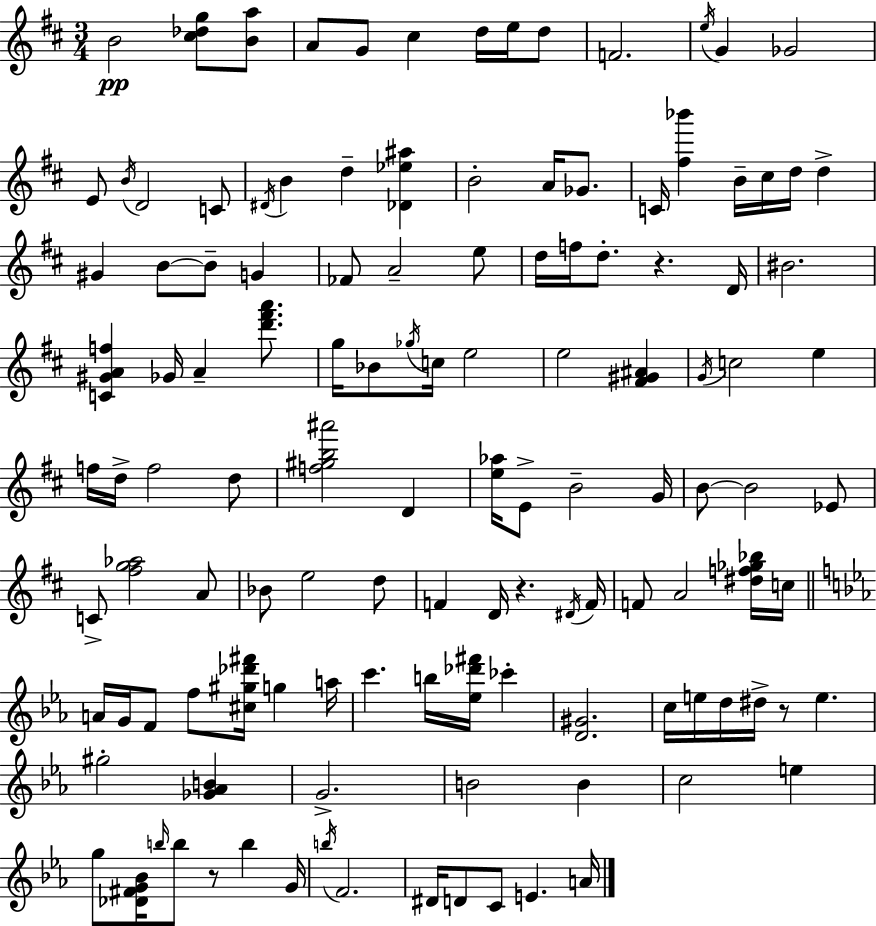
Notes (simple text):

B4/h [C#5,Db5,G5]/e [B4,A5]/e A4/e G4/e C#5/q D5/s E5/s D5/e F4/h. {E5/s} G4/q Gb4/h E4/e {B4/s} D4/h C4/e {D#4/s} B4/q D5/q [Db4,Eb5,A#5]/q B4/h A4/s Gb4/e. C4/s [F#5,Bb6]/q B4/s C#5/s D5/s D5/q G#4/q B4/e B4/e G4/q Fb4/e A4/h E5/e D5/s F5/s D5/e. R/q. D4/s B#4/h. [C4,G#4,A4,F5]/q Gb4/s A4/q [D6,F#6,A6]/e. G5/s Bb4/e {Gb5/s} C5/s E5/h E5/h [F#4,G#4,A#4]/q {G4/s} C5/h E5/q F5/s D5/s F5/h D5/e [F5,G#5,B5,A#6]/h D4/q [E5,Ab5]/s E4/e B4/h G4/s B4/e B4/h Eb4/e C4/e [F#5,G5,Ab5]/h A4/e Bb4/e E5/h D5/e F4/q D4/s R/q. {D#4/s} F4/s F4/e A4/h [D#5,F5,Gb5,Bb5]/s C5/s A4/s G4/s F4/e F5/e [C#5,G#5,Db6,F#6]/s G5/q A5/s C6/q. B5/s [Eb5,Db6,F#6]/s Cb6/q [D4,G#4]/h. C5/s E5/s D5/s D#5/s R/e E5/q. G#5/h [Gb4,Ab4,B4]/q G4/h. B4/h B4/q C5/h E5/q G5/e [Db4,F#4,G4,Bb4]/s {B5/s} B5/e R/e B5/q G4/s {B5/s} F4/h. D#4/s D4/e C4/e E4/q. A4/s